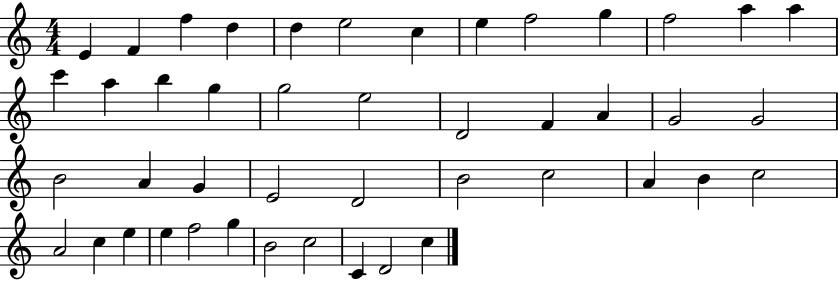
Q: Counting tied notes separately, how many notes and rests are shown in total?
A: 45